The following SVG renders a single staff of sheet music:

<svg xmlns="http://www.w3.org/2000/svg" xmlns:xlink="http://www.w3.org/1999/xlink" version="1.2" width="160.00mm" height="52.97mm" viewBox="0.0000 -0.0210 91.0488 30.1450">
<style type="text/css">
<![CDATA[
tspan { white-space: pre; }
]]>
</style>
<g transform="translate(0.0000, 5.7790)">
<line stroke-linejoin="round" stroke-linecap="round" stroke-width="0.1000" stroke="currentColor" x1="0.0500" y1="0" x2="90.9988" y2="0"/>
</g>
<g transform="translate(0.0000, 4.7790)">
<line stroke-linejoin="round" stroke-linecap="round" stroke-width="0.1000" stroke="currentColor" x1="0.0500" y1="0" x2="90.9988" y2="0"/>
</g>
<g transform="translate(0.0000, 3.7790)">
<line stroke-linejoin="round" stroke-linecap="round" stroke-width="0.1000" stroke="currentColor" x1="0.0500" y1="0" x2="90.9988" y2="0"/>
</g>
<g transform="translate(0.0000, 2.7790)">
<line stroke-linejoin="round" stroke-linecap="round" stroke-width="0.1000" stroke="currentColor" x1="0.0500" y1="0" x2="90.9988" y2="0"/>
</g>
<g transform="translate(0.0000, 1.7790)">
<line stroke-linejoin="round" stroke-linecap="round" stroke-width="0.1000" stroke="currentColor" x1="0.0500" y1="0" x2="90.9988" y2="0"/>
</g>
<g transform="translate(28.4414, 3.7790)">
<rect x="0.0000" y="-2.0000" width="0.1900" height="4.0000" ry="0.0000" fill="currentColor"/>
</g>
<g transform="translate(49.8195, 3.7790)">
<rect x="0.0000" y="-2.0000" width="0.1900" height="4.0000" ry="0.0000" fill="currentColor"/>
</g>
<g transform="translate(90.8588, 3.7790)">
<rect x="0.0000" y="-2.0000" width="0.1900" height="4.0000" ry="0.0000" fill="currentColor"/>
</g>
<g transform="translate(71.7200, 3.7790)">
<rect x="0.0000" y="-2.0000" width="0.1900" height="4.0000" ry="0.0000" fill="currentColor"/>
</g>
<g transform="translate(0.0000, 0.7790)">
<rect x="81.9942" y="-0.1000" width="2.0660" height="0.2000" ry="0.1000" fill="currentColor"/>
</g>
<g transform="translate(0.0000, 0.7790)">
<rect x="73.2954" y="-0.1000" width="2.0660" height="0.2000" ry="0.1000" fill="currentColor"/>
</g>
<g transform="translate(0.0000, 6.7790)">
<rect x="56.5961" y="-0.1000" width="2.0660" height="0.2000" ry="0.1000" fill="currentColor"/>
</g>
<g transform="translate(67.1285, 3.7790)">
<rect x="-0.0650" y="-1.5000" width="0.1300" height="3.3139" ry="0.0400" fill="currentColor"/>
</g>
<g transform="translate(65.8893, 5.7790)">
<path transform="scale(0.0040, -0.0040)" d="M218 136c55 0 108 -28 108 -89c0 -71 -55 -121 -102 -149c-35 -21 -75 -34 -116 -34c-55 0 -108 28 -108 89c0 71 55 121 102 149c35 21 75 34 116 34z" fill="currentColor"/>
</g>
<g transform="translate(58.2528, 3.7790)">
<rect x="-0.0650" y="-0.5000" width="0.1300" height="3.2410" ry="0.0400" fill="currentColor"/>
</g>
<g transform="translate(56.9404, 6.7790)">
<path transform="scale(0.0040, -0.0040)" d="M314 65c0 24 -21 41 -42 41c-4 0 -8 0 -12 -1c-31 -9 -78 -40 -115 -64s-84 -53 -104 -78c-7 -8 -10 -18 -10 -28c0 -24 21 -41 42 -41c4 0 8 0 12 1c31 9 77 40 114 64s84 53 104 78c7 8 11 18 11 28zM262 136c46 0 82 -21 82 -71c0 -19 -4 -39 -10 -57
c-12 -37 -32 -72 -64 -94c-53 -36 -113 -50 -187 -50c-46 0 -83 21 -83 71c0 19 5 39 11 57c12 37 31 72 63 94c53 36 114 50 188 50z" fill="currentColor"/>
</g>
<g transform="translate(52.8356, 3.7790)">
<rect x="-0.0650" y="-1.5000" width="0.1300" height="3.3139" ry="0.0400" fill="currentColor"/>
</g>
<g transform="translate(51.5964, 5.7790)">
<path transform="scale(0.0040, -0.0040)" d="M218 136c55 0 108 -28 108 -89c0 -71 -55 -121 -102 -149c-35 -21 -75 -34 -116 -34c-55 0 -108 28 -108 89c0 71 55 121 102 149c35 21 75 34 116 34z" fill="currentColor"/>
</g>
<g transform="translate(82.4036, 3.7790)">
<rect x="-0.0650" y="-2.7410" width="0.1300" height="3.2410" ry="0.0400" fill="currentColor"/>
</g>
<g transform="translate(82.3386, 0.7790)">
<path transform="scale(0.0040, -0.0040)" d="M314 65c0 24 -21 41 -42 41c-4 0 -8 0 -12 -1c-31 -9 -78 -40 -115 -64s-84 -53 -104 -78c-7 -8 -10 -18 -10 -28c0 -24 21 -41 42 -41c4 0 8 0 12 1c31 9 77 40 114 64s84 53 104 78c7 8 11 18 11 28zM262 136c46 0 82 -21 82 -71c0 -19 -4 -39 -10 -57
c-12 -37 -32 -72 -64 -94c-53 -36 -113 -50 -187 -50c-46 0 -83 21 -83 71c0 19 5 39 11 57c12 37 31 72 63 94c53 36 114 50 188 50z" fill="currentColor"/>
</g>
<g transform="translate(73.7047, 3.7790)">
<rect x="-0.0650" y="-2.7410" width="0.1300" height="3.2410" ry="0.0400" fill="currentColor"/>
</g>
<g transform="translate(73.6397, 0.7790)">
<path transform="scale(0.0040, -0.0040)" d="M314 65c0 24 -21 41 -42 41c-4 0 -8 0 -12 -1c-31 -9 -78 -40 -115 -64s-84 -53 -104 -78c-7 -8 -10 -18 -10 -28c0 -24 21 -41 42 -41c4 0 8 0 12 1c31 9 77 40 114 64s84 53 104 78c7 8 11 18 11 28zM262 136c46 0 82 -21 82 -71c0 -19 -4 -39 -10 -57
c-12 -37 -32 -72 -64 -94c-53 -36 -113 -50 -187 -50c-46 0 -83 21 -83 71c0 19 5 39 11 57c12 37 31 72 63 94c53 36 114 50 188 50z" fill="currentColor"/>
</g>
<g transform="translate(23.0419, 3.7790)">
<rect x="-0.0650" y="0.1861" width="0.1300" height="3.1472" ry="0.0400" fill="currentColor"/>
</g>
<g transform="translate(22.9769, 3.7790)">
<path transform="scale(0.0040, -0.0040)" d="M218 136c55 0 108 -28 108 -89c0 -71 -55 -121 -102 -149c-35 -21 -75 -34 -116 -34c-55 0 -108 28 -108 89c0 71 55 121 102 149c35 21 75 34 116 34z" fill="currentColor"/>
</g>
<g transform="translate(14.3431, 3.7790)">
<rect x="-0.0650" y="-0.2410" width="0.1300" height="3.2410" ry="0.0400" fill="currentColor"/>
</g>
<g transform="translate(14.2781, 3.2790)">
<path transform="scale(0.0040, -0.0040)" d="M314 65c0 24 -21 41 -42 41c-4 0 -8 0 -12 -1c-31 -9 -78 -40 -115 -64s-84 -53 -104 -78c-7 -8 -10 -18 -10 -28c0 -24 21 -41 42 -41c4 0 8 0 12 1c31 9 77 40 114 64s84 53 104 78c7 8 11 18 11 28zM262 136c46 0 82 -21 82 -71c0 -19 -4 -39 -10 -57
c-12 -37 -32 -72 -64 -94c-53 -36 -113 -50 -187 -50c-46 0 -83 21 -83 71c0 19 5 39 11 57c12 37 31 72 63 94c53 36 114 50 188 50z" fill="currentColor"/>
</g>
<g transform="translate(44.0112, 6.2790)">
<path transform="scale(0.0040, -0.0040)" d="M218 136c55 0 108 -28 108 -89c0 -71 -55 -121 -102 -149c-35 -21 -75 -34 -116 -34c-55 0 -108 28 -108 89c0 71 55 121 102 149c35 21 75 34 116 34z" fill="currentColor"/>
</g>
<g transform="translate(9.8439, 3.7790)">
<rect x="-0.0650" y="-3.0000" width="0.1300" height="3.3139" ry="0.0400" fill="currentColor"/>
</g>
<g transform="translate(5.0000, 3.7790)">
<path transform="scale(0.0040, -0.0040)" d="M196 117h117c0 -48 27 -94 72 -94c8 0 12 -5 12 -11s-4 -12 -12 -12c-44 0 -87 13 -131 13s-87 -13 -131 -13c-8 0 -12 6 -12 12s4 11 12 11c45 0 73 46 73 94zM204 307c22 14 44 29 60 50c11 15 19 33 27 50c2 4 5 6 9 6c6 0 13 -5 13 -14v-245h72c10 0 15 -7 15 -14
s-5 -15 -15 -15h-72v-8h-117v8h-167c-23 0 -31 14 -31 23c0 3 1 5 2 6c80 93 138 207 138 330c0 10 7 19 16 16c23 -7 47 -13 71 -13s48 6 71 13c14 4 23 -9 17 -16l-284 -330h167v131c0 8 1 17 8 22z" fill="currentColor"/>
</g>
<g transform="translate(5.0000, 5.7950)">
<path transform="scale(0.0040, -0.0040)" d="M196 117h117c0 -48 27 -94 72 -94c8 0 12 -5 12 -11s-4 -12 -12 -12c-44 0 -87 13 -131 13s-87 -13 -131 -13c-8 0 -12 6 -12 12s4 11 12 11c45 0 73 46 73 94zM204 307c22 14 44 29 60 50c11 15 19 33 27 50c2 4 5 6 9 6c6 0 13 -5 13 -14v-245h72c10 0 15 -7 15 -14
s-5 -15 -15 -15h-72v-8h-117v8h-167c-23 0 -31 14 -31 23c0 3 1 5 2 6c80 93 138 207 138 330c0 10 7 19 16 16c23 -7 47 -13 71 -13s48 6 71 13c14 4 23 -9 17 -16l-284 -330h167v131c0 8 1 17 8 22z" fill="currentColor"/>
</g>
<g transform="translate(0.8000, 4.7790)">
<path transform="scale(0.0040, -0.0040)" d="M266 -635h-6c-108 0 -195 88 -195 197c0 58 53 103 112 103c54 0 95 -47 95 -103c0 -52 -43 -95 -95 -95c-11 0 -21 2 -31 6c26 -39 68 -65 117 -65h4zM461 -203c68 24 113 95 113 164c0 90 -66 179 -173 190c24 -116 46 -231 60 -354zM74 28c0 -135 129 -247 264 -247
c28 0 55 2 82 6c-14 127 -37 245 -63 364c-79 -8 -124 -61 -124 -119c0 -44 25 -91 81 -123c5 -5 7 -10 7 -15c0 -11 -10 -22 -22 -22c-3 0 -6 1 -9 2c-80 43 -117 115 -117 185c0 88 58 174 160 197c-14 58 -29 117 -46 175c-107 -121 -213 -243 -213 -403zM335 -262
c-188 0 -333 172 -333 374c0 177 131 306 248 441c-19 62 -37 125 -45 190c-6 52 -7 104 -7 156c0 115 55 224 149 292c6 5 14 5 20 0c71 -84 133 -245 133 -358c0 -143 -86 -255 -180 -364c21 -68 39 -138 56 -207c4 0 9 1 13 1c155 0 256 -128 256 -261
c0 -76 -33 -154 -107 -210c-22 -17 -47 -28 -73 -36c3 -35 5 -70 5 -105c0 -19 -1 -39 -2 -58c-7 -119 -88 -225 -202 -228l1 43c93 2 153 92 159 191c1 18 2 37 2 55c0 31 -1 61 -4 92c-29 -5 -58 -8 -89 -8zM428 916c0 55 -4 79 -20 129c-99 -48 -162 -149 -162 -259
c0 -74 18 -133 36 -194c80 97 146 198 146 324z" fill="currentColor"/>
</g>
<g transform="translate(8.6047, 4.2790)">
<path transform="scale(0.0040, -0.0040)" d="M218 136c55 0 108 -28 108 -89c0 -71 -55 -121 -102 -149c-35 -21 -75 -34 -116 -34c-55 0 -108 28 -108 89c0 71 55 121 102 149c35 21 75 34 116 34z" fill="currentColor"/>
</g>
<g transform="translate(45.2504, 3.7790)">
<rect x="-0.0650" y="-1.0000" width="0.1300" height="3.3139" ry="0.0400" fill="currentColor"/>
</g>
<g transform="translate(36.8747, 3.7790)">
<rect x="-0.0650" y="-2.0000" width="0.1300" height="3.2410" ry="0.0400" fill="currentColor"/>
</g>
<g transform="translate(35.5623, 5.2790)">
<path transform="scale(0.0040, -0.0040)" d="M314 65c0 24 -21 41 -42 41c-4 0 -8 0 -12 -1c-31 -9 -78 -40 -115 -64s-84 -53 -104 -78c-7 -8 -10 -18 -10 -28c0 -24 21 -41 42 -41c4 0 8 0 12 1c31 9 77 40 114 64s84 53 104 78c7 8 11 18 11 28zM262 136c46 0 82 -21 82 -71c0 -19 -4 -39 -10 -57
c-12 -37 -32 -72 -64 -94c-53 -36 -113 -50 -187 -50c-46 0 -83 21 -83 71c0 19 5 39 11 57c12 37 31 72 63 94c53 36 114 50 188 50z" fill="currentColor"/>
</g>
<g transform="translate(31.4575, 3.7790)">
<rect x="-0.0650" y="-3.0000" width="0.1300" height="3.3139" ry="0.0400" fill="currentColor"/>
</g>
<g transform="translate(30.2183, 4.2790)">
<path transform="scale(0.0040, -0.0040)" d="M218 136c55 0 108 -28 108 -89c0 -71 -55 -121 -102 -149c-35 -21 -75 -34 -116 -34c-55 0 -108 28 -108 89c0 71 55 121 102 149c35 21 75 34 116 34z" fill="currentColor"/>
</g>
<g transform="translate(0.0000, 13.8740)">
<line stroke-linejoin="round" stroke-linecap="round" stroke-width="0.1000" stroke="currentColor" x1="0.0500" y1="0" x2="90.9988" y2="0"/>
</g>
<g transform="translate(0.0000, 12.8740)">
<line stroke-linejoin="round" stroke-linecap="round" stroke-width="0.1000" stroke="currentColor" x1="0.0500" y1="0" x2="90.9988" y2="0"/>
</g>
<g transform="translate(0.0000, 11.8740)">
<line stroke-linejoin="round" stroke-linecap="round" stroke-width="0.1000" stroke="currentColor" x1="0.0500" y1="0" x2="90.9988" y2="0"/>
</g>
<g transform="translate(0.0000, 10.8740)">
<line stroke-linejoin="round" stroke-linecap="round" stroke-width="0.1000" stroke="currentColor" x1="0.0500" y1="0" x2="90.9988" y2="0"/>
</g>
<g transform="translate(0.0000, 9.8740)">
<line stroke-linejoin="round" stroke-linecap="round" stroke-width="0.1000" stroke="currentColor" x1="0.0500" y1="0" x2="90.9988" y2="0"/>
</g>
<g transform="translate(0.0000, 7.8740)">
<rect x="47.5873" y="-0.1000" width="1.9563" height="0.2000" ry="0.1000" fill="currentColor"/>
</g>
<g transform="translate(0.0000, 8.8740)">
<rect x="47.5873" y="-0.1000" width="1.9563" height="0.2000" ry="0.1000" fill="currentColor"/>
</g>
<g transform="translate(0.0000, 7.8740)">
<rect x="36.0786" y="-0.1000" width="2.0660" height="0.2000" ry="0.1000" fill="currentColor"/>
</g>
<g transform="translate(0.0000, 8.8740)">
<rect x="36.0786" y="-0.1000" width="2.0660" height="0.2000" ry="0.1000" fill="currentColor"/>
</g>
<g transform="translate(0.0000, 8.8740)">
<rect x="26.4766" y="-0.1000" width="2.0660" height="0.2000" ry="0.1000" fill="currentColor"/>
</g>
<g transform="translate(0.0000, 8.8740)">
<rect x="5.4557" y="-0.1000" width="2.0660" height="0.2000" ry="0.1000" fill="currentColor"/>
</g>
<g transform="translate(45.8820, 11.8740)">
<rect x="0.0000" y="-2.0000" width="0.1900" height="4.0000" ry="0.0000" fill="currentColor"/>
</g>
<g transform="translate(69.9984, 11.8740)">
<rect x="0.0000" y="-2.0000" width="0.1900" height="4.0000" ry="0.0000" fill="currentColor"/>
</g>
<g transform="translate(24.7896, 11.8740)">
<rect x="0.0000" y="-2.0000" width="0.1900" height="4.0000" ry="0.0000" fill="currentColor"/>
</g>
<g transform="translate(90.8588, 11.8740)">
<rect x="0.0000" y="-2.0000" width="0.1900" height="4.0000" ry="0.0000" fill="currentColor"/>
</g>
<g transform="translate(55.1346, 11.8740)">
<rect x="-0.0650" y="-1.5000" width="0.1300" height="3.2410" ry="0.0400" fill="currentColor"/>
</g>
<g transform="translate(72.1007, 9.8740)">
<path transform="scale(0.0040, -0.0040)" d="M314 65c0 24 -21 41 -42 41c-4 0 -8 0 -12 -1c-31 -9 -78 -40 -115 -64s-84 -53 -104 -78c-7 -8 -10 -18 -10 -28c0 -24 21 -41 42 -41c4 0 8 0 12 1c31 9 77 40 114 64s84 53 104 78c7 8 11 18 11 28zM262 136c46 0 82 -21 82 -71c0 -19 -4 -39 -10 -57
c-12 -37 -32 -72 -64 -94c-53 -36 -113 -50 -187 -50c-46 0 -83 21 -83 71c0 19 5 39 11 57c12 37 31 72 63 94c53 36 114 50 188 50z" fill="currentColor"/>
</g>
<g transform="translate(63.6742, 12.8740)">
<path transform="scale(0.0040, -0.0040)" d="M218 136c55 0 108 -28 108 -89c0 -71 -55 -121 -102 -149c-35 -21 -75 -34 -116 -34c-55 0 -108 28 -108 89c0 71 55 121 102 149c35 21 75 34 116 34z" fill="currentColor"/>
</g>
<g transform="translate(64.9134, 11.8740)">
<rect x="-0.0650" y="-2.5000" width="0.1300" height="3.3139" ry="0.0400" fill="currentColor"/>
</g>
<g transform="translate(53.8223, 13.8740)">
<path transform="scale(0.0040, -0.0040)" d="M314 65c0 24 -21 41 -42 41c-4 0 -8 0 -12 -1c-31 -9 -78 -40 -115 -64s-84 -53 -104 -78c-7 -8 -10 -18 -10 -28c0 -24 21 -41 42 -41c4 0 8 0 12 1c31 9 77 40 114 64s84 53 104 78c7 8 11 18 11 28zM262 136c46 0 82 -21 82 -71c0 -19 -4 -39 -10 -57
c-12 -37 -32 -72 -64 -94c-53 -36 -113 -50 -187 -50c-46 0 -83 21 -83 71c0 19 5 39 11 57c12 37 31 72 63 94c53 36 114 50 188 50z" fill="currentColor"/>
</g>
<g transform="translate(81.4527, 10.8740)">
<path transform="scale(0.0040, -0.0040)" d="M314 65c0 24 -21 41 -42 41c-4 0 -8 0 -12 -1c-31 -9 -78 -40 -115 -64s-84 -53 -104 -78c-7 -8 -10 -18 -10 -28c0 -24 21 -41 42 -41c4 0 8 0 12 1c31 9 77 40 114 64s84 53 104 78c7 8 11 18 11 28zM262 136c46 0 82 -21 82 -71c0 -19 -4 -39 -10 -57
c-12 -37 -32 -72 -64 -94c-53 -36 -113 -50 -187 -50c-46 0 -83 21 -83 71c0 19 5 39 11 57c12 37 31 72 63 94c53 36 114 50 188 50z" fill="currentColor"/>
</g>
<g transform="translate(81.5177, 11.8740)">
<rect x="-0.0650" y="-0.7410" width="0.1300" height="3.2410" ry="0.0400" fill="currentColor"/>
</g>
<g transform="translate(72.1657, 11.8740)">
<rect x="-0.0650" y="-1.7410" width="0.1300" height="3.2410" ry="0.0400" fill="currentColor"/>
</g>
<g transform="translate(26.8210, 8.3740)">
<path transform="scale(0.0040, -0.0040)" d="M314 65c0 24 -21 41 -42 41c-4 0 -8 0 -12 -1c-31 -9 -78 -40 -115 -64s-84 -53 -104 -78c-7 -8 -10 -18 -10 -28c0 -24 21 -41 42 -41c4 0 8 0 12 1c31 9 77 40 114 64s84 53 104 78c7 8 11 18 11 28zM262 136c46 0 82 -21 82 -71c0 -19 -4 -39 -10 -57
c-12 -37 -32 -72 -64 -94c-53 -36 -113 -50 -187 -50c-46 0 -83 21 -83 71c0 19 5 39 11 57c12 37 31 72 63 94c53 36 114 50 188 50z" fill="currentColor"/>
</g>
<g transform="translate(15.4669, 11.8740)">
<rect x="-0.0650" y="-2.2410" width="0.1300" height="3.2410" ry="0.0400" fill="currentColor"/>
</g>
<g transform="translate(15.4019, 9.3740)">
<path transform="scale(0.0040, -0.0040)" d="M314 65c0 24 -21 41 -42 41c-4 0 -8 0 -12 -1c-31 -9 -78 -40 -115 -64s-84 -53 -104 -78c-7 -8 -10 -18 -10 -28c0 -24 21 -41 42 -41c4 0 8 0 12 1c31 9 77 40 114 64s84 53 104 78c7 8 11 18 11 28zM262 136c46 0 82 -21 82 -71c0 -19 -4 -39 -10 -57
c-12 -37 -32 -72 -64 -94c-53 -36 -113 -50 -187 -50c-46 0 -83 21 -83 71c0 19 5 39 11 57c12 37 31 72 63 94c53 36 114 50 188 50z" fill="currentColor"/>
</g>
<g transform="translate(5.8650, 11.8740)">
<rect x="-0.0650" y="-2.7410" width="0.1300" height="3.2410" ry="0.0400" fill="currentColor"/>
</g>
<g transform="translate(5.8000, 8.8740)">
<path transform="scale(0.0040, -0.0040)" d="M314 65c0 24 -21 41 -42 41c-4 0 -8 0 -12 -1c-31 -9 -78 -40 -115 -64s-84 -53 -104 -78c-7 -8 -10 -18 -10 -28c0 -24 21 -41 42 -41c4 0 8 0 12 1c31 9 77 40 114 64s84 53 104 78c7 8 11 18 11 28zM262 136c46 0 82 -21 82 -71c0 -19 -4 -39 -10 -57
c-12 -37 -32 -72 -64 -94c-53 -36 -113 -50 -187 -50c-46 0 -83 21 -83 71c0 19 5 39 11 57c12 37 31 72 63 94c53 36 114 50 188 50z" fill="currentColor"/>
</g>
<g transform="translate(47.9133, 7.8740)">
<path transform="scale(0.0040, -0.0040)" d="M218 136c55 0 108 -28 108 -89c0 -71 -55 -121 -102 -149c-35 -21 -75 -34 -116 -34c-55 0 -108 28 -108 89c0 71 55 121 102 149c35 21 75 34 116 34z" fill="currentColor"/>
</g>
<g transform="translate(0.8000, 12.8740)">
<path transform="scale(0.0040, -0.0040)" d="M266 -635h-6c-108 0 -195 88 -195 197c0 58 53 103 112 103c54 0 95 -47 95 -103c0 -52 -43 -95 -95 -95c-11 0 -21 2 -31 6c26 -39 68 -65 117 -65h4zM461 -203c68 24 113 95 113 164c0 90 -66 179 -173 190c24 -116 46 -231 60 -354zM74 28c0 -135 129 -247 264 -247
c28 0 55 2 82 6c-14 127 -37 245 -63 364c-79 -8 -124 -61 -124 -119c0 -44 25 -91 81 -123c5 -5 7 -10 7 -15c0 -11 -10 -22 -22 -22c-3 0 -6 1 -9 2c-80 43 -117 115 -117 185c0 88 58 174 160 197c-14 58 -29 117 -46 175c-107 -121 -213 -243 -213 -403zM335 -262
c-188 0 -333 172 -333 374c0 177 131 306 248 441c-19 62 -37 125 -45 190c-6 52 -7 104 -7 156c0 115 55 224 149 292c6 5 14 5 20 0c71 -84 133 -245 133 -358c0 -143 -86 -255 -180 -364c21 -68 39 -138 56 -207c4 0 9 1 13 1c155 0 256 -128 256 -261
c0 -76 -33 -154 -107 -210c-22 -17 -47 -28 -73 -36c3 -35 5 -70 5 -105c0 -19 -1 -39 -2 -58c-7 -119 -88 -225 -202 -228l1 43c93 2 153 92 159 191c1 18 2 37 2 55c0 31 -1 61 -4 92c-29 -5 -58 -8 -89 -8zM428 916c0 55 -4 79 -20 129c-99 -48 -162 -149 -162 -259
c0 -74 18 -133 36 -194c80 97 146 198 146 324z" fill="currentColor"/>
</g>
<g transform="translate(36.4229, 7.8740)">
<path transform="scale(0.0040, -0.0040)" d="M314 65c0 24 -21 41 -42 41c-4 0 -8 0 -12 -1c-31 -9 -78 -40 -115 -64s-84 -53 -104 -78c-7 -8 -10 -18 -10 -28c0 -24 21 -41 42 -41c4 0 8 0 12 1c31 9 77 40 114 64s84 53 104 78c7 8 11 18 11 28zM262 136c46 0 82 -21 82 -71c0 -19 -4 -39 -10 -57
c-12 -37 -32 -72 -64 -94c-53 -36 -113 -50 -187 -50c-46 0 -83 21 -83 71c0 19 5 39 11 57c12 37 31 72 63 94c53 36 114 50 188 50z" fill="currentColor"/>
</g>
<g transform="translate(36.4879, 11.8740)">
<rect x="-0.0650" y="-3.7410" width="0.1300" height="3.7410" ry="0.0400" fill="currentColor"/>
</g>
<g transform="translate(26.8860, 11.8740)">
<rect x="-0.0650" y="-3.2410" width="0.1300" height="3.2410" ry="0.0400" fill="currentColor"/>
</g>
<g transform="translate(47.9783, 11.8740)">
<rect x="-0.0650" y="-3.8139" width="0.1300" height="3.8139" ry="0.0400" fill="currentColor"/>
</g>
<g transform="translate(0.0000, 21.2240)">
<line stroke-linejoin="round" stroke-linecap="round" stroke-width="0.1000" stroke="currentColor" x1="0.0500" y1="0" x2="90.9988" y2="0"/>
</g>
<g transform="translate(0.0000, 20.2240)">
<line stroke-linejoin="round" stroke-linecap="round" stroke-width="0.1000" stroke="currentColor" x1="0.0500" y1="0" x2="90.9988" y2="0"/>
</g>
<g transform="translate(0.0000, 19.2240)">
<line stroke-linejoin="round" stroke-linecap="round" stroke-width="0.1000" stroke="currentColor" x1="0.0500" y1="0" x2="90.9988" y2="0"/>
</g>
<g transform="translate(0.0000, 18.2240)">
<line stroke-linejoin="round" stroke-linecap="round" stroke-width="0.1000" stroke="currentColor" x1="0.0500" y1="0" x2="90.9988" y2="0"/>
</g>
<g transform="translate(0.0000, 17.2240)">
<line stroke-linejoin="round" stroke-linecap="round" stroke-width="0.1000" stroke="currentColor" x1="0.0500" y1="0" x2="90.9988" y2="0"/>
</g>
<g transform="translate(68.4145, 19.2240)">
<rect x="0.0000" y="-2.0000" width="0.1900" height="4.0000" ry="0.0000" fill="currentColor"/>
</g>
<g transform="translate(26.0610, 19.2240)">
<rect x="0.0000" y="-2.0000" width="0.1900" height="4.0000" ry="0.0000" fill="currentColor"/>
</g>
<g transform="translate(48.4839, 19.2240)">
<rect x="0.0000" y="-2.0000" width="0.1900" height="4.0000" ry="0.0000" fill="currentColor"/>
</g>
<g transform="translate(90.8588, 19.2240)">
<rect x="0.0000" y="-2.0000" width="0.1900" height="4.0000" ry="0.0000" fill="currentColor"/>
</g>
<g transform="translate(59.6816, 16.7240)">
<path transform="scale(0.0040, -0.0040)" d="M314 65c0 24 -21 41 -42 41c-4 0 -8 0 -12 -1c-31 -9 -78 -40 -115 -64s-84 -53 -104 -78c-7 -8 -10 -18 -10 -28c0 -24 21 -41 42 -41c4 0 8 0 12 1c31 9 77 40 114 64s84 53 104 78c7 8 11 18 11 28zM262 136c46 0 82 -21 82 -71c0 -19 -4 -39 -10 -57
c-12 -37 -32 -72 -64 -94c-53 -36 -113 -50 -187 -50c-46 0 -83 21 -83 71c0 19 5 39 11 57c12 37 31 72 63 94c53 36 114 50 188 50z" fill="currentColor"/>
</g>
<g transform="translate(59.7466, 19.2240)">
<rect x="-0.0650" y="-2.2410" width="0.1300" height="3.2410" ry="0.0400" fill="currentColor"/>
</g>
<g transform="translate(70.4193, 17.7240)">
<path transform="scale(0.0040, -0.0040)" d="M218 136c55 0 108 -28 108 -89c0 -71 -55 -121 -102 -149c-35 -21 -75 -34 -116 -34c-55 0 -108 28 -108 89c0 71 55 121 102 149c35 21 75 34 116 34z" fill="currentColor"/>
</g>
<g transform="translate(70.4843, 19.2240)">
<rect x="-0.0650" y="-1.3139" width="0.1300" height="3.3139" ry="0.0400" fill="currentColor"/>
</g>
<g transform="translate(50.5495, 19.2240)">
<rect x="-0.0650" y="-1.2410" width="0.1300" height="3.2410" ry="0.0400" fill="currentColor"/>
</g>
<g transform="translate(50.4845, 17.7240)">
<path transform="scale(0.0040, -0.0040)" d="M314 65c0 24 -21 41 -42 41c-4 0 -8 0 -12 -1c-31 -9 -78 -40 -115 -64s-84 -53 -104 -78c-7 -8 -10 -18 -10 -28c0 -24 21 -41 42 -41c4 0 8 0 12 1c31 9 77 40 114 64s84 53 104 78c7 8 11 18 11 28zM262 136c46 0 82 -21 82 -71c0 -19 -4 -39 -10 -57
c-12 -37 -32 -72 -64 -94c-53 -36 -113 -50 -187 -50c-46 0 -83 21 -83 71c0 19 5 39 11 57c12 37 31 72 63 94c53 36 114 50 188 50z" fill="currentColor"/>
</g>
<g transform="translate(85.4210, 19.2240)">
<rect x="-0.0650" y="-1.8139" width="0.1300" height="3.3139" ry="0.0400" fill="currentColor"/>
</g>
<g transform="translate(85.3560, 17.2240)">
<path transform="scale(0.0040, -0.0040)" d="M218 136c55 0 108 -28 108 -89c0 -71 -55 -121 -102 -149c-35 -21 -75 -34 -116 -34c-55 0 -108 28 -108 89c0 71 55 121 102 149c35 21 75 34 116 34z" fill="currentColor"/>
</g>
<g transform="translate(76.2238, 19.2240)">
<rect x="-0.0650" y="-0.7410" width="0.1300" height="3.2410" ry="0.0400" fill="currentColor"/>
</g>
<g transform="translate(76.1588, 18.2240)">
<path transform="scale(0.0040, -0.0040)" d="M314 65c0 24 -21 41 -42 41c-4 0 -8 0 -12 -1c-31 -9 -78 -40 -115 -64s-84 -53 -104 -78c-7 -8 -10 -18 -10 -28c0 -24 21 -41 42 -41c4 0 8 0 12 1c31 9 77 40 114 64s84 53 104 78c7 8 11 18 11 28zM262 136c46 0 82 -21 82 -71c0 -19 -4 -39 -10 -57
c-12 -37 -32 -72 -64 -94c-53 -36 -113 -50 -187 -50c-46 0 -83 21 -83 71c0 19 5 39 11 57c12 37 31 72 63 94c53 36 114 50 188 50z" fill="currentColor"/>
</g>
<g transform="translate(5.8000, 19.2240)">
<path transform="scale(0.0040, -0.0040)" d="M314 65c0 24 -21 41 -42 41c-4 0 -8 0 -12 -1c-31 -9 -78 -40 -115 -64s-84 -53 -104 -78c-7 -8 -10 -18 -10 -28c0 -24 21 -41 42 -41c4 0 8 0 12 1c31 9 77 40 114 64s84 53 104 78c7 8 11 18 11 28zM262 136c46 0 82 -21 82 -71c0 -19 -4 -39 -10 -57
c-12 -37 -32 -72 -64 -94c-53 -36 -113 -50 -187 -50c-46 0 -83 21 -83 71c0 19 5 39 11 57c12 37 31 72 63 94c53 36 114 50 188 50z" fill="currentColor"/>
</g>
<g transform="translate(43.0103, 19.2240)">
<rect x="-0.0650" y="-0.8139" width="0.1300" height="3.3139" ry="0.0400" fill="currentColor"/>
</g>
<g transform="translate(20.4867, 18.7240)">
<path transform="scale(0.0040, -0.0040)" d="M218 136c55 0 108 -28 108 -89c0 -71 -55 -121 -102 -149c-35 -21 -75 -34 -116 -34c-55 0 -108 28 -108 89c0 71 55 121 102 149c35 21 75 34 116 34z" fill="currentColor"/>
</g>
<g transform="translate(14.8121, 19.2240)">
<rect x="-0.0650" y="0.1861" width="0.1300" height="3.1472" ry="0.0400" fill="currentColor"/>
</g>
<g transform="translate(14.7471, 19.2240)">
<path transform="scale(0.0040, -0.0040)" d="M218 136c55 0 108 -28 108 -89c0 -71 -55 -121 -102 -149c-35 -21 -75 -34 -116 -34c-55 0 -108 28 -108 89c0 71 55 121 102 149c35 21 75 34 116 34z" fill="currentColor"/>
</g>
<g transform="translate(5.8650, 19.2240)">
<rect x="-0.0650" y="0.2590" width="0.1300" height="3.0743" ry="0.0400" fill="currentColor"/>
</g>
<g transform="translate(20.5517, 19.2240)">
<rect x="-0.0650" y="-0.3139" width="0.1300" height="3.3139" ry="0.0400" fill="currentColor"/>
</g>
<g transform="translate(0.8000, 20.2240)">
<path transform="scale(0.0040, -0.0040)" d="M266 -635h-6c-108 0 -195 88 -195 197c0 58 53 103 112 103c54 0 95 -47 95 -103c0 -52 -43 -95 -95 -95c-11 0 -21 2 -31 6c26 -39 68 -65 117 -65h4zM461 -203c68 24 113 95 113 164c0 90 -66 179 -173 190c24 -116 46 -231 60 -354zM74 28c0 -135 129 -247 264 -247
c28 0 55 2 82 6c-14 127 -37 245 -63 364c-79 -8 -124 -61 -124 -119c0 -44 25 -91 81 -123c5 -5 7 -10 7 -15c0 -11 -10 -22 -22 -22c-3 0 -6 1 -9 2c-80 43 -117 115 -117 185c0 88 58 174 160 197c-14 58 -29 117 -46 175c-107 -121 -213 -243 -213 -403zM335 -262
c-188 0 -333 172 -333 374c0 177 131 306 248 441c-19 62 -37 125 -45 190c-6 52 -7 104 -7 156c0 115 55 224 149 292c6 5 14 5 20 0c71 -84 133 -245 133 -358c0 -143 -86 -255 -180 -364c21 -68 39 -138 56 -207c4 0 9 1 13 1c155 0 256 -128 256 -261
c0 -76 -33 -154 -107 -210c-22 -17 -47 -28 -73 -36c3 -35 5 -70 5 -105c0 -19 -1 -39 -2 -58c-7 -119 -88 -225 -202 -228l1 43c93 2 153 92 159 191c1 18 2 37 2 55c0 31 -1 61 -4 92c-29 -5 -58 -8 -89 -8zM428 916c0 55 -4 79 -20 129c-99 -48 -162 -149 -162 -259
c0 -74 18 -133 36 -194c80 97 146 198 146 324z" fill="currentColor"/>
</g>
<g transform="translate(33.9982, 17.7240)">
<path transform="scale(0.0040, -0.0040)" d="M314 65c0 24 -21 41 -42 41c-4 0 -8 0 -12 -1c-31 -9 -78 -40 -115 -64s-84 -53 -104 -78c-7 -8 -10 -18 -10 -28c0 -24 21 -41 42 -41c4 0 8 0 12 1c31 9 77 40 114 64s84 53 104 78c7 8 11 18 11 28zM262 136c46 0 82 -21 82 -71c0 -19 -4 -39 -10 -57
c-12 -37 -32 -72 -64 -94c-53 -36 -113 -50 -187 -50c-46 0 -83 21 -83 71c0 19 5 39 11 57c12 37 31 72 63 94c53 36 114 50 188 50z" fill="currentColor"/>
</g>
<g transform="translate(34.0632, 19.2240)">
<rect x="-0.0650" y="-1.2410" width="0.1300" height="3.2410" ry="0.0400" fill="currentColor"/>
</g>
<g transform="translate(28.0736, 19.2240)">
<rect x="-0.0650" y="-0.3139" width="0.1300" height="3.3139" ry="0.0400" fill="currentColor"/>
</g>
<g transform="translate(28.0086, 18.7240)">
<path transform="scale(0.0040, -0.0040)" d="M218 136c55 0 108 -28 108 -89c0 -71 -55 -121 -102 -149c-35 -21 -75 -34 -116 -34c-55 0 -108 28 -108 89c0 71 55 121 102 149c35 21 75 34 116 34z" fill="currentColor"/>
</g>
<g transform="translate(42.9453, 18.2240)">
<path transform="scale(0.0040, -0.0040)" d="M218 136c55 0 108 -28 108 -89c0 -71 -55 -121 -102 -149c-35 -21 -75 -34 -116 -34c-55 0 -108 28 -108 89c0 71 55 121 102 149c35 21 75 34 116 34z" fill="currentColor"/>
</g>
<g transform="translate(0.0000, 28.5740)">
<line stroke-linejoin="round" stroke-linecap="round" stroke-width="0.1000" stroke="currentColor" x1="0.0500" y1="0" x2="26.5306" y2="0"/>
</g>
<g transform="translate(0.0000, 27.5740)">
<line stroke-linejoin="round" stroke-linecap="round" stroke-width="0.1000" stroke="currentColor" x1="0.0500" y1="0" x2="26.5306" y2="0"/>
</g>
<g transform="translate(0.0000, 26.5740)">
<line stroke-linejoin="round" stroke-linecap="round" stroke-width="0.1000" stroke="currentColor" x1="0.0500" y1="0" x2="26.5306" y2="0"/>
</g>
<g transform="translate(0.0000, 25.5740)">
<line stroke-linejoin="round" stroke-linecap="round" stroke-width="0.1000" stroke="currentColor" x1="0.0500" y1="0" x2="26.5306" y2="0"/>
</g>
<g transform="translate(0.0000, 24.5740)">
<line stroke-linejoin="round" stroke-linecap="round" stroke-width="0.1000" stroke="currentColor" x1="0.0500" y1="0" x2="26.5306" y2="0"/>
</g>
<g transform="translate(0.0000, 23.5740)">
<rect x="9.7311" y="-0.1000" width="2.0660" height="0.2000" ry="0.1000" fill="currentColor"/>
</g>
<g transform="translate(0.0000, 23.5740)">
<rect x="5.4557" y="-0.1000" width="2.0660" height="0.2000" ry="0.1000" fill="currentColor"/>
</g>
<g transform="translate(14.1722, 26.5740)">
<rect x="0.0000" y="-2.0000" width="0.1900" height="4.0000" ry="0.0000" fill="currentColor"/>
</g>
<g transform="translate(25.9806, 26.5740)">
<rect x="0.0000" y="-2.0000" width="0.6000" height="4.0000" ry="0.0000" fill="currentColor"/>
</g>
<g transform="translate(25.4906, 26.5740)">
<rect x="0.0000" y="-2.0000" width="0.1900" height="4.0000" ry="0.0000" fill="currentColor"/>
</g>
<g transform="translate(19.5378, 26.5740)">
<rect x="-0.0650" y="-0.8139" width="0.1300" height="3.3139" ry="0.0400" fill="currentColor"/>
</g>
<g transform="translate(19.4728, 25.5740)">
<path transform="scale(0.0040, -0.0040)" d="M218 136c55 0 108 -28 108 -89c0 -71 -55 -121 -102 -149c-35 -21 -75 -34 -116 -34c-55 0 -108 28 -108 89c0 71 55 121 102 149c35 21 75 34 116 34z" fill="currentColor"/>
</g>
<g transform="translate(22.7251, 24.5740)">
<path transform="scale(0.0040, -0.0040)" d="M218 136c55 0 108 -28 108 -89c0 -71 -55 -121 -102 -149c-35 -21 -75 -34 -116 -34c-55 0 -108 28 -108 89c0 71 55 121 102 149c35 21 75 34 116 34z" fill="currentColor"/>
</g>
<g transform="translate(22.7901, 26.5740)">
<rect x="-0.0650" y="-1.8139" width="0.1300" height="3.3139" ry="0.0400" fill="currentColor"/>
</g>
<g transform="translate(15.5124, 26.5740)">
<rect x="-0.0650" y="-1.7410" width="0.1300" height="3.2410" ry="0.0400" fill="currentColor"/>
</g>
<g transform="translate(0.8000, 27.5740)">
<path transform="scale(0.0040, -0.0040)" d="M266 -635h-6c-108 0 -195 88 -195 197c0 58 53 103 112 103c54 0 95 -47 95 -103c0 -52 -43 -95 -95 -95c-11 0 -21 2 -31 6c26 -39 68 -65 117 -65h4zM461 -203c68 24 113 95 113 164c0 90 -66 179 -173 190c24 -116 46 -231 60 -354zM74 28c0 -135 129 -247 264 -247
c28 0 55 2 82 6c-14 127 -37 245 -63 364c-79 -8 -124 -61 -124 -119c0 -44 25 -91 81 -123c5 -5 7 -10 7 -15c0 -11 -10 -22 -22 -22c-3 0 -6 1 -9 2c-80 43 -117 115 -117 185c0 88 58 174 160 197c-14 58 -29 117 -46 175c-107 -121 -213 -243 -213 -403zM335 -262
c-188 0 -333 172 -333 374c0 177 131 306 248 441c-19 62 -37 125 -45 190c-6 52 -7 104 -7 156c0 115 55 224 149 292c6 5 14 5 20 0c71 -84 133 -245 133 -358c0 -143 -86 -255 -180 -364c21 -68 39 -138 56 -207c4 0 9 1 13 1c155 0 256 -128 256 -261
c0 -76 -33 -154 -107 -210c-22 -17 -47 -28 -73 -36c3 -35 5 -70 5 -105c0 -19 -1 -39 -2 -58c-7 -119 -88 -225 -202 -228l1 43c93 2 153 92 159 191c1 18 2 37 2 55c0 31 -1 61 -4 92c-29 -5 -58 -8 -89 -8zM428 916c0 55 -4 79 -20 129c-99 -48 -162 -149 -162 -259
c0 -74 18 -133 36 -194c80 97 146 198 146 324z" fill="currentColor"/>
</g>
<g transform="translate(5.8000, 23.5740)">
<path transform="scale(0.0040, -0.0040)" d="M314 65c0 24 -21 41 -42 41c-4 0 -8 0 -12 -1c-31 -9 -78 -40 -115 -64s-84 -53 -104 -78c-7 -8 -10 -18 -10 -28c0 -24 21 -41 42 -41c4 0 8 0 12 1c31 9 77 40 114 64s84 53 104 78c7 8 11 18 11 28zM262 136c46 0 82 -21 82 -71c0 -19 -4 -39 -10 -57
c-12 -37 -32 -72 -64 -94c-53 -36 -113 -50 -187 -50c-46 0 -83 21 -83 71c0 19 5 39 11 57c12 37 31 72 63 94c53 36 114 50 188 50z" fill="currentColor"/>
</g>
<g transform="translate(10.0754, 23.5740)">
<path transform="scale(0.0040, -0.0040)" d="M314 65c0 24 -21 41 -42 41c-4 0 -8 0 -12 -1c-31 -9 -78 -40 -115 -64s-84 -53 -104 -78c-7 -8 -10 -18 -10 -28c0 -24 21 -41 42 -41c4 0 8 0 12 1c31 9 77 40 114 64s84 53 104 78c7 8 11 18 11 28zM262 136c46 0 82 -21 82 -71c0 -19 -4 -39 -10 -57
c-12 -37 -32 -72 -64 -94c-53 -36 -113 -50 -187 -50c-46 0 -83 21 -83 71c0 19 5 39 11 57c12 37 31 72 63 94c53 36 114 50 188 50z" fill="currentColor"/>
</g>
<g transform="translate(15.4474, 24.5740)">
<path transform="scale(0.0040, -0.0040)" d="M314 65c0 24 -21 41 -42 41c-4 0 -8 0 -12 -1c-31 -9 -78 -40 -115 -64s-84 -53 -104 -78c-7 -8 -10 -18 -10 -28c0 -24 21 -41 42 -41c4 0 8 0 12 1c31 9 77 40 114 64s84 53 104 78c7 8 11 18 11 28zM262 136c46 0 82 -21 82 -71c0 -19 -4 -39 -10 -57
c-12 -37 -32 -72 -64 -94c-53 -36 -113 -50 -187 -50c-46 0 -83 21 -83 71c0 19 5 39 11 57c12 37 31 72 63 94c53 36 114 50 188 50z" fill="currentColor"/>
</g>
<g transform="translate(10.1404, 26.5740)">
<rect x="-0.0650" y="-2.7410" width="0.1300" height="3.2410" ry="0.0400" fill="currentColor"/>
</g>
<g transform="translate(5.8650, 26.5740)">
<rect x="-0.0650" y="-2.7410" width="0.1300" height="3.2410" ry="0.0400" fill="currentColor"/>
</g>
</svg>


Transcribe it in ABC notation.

X:1
T:
M:4/4
L:1/8
K:C
A2 c4 B2 | A2 F4 D2 | E2 C4 E2 | a4 a4 |
a4 g4 | b4 c'4 | c'2 E4 G2 | f4 d4 |
B4 B2 c2 | c2 e4 d2 | e4 g4 | e2 d4 f2 |
a4 a4 | f4 d2 f2 |]